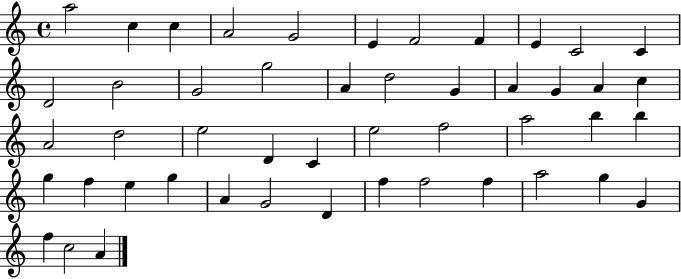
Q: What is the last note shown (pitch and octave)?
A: A4